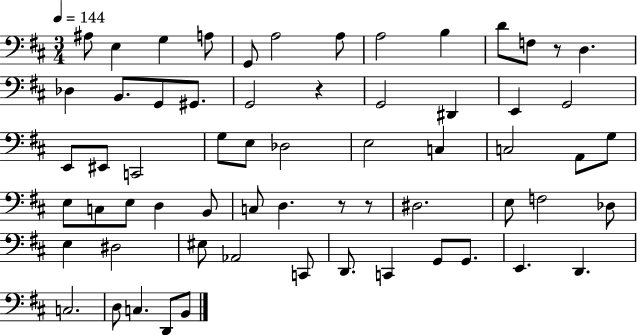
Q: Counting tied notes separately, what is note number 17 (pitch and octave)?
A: G2